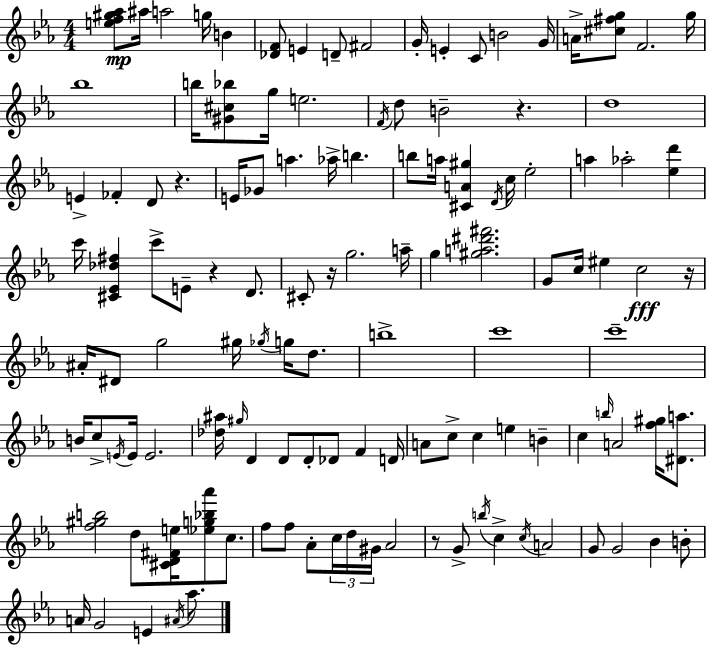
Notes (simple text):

[E5,F5,G#5,Ab5]/e A#5/s A5/h G5/s B4/q [Db4,F4]/e E4/q D4/e F#4/h G4/s E4/q C4/e B4/h G4/s A4/s [C#5,F#5,G5]/e F4/h. G5/s Bb5/w B5/s [G#4,C#5,Bb5]/e G5/s E5/h. {F4/s} D5/e B4/h R/q. D5/w E4/q Fb4/q D4/e R/q. E4/s Gb4/e A5/q. Ab5/s B5/q. B5/e A5/s [C#4,A4,G#5]/q {D4/s} C5/s Eb5/h A5/q Ab5/h [Eb5,D6]/q C6/s [C#4,Eb4,Db5,F#5]/q C6/e E4/e R/q D4/e. C#4/e R/s G5/h. A5/s G5/q [G#5,A5,D#6,F#6]/h. G4/e C5/s E#5/q C5/h R/s A#4/s D#4/e G5/h G#5/s {Gb5/s} G5/s D5/e. B5/w C6/w C6/w B4/s C5/e {E4/s} E4/s E4/h. [Db5,A#5]/s {G#5/s} D4/q D4/e D4/e Db4/e F4/q D4/s A4/e C5/e C5/q E5/q B4/q C5/q {B5/s} A4/h [F5,G#5]/s [D#4,A5]/e. [F5,G#5,B5]/h D5/e [C#4,D4,F#4,E5]/s [Eb5,G5,Bb5,Ab6]/e C5/e. F5/e F5/e Ab4/e 3(C5/s D5/s G#4/s) Ab4/h R/e G4/e {B5/s} C5/q {C5/s} A4/h G4/e G4/h Bb4/q B4/e A4/s G4/h E4/q {A#4/s} Ab5/e.